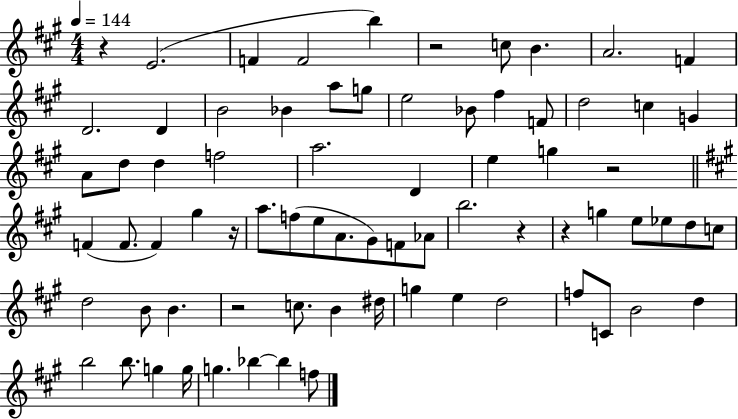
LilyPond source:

{
  \clef treble
  \numericTimeSignature
  \time 4/4
  \key a \major
  \tempo 4 = 144
  r4 e'2.( | f'4 f'2 b''4) | r2 c''8 b'4. | a'2. f'4 | \break d'2. d'4 | b'2 bes'4 a''8 g''8 | e''2 bes'8 fis''4 f'8 | d''2 c''4 g'4 | \break a'8 d''8 d''4 f''2 | a''2. d'4 | e''4 g''4 r2 | \bar "||" \break \key a \major f'4( f'8. f'4) gis''4 r16 | a''8. f''8( e''8 a'8. gis'8) f'8 aes'8 | b''2. r4 | r4 g''4 e''8 ees''8 d''8 c''8 | \break d''2 b'8 b'4. | r2 c''8. b'4 dis''16 | g''4 e''4 d''2 | f''8 c'8 b'2 d''4 | \break b''2 b''8. g''4 g''16 | g''4. bes''4~ bes''4 f''8 | \bar "|."
}